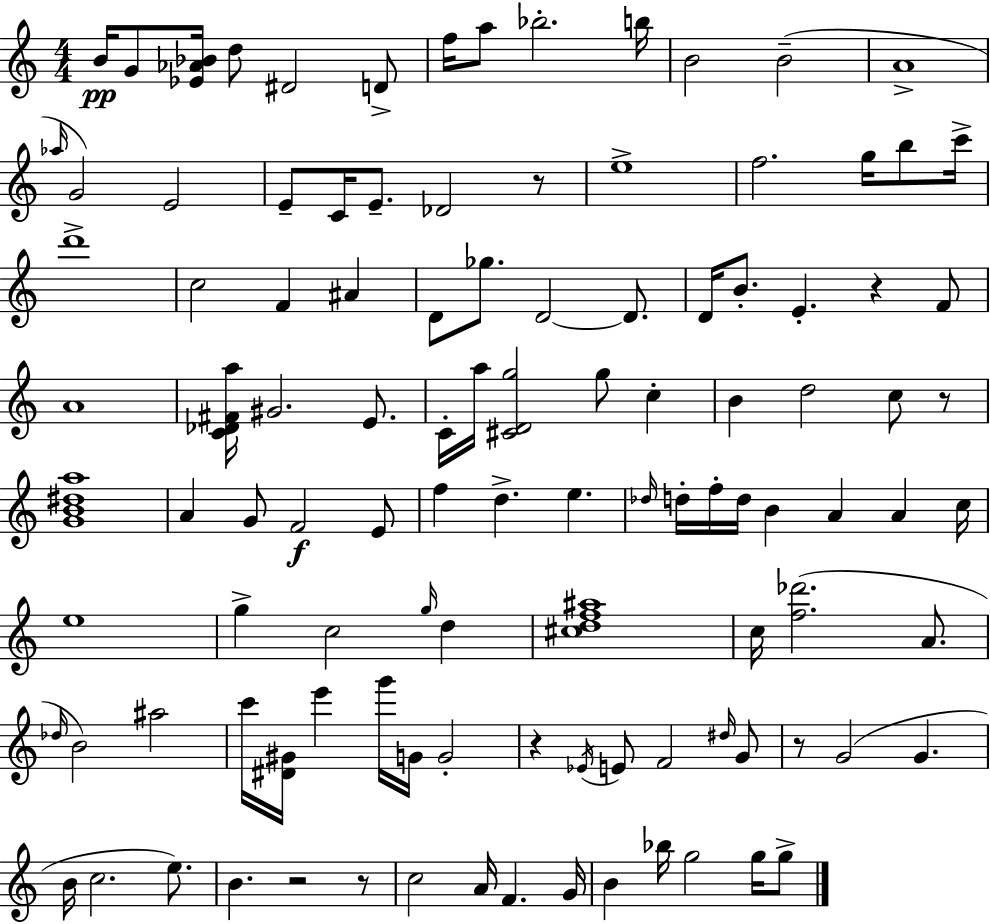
{
  \clef treble
  \numericTimeSignature
  \time 4/4
  \key c \major
  b'16\pp g'8 <ees' aes' bes'>16 d''8 dis'2 d'8-> | f''16 a''8 bes''2.-. b''16 | b'2 b'2--( | a'1-> | \break \grace { aes''16 }) g'2 e'2 | e'8-- c'16 e'8.-- des'2 r8 | e''1-> | f''2. g''16 b''8 c'''16-> | \break d'''1-> | c''2 f'4 ais'4 | d'8 ges''8. d'2~ d'8. | d'16 b'8.-. e'4.-. r4 f'8 | \break a'1 | <c' des' fis' a''>16 gis'2. e'8. | c'16-. a''16 <cis' d' g''>2 g''8 c''4-. | b'4 d''2 c''8 r8 | \break <g' b' dis'' a''>1 | a'4 g'8 f'2\f e'8 | f''4 d''4.-> e''4. | \grace { des''16 } d''16-. f''16-. d''16 b'4 a'4 a'4 c''16 | \break e''1 | g''4-> c''2 \grace { g''16 } d''4 | <cis'' d'' f'' ais''>1 | c''16 <f'' des'''>2.( a'8. | \break \grace { des''16 } b'2) ais''2 | c'''16 <dis' gis'>16 e'''4 g'''16 g'16 g'2-. | r4 \acciaccatura { ees'16 } e'8 f'2 \grace { dis''16 } g'8 | r8 g'2( g'4. | \break b'16 c''2. e''8.) | b'4. r2 r8 | c''2 a'16 f'4. g'16 | b'4 bes''16 g''2 g''16 g''8-> | \break \bar "|."
}